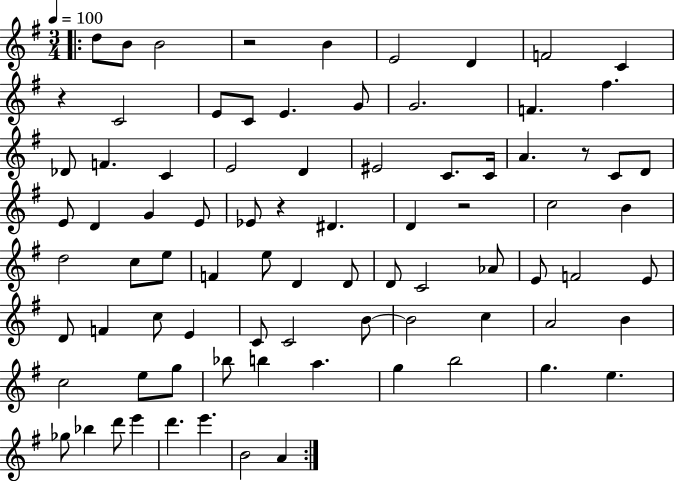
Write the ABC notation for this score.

X:1
T:
M:3/4
L:1/8
Q:1/4=100
K:G
|: d B B4 | z4 B2 | E4 D2 | =F4 C2 |
z2 C4 | E C E3 G | G6 | =F3 ^f3 |
_D =F3 C2 | E4 D2 | ^E4 C3/2 C/2 | A3 z C D |
E D2 G2 E | _E z2 ^D3 | D2 z4 | c4 B2 |
d4 c e | =F2 e D2 D | D C4 _A | E =F4 E |
D =F2 c E2 | C C4 B- | B4 c2 | A4 B2 |
c4 e g | _b =b2 a3 | g2 b4 | g3 e3 |
_g _b2 d' e'2 | d'3 e'3 | B4 A2 :|